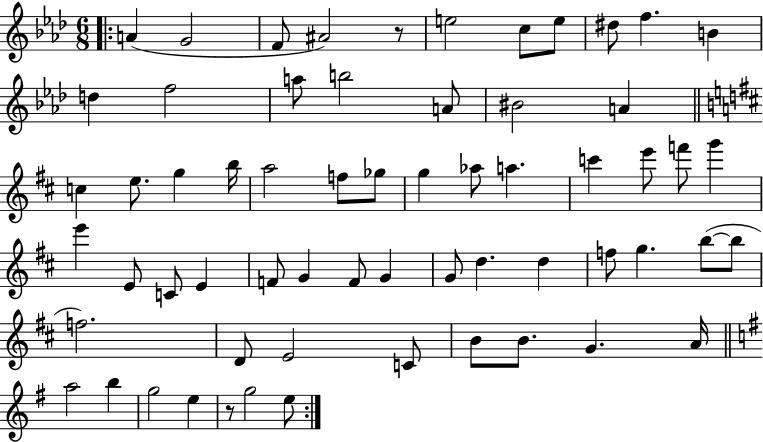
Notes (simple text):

A4/q G4/h F4/e A#4/h R/e E5/h C5/e E5/e D#5/e F5/q. B4/q D5/q F5/h A5/e B5/h A4/e B#4/h A4/q C5/q E5/e. G5/q B5/s A5/h F5/e Gb5/e G5/q Ab5/e A5/q. C6/q E6/e F6/e G6/q E6/q E4/e C4/e E4/q F4/e G4/q F4/e G4/q G4/e D5/q. D5/q F5/e G5/q. B5/e B5/e F5/h. D4/e E4/h C4/e B4/e B4/e. G4/q. A4/s A5/h B5/q G5/h E5/q R/e G5/h E5/e